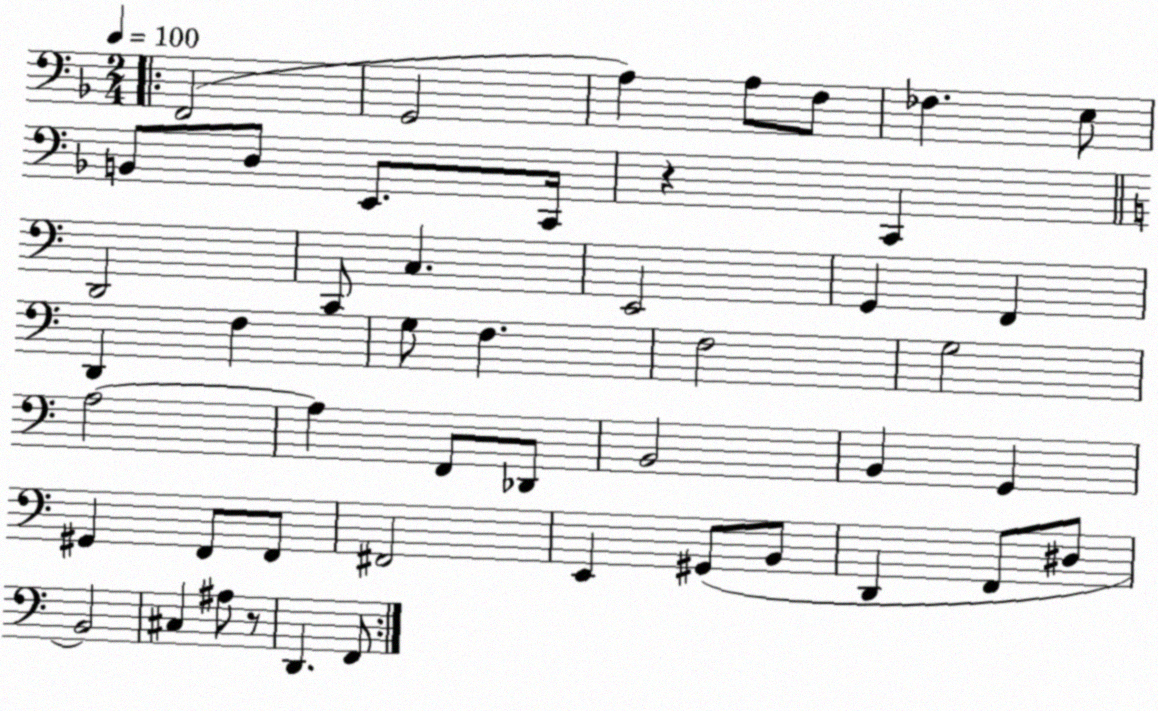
X:1
T:
M:2/4
L:1/8
Q:1/4=100
K:F clef=bass
|: (F,,4 | G,,4 | A,2) A, F, | _F,3 E, |
=B,, D, E,,3/2 C,,/2 | z2 C,,2 ||
K:C clef=bass
D,,4 | C,, C,3 | E,,4 | G,,2 F,,2 |
D,,2 F,2 | G, F,3 | F,4 | G,4 |
A,4- | A,2 F,, _D,, | B,,4 | B,,2 G,,2 |
^G,,2 F,, F,, | ^F,,4 | E,,2 (^G,, B,, | D,,2 F,, ^D, |
B,,4) | ^C,2 ^A, z | D,,3 F,, :|